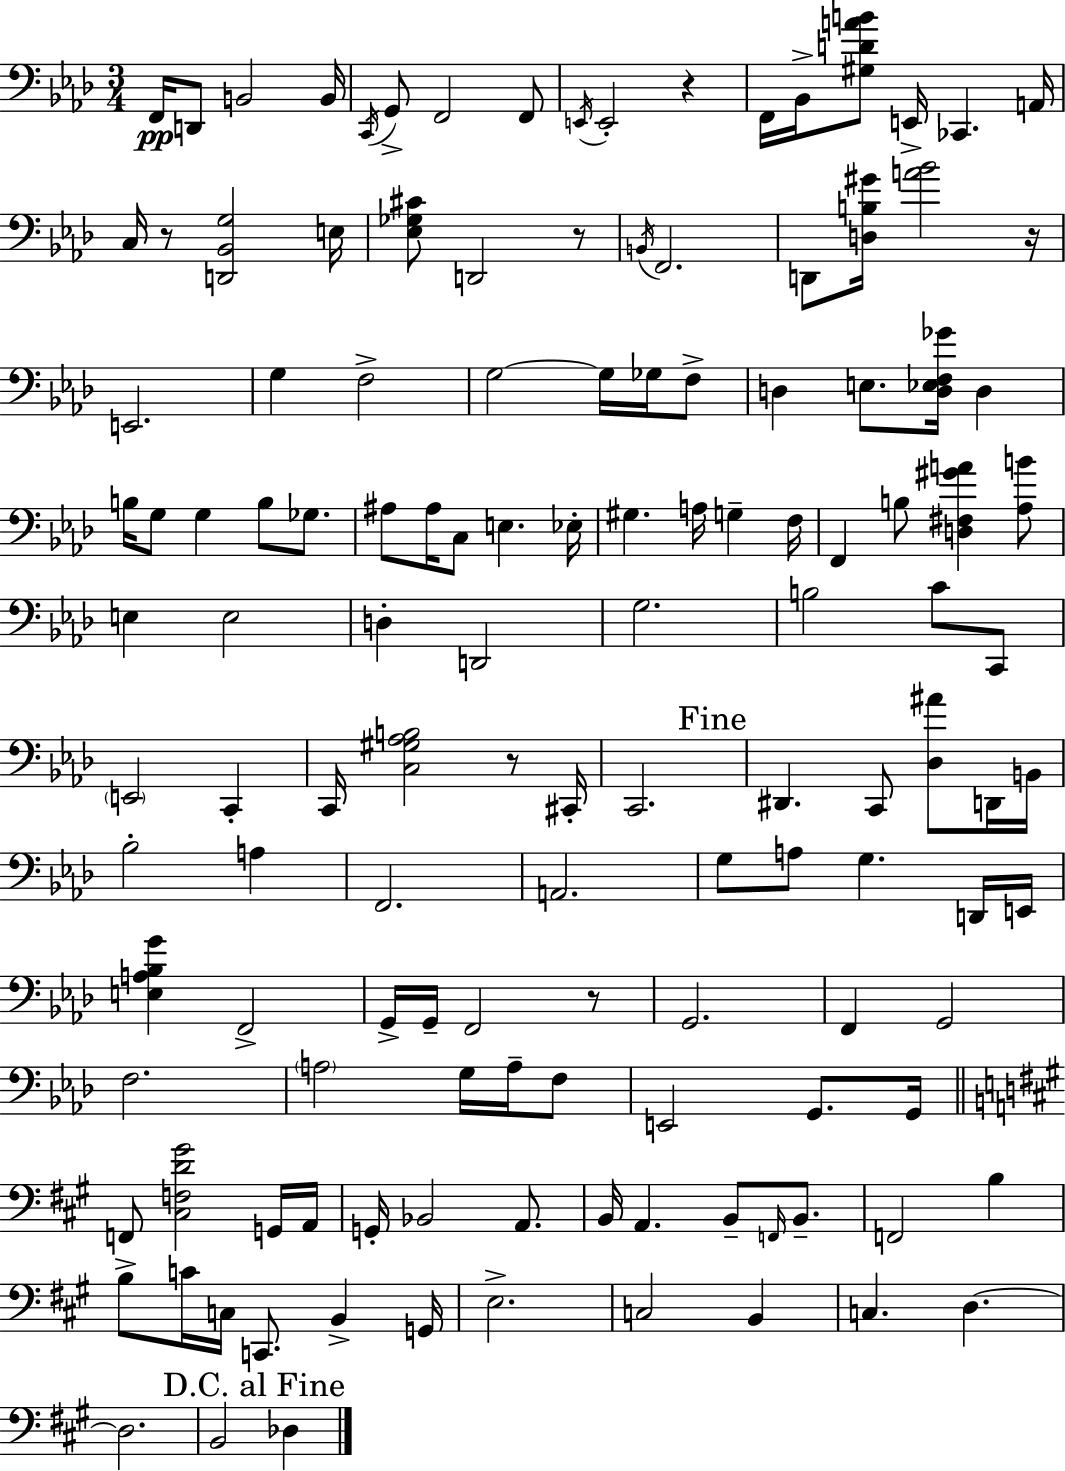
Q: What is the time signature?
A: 3/4